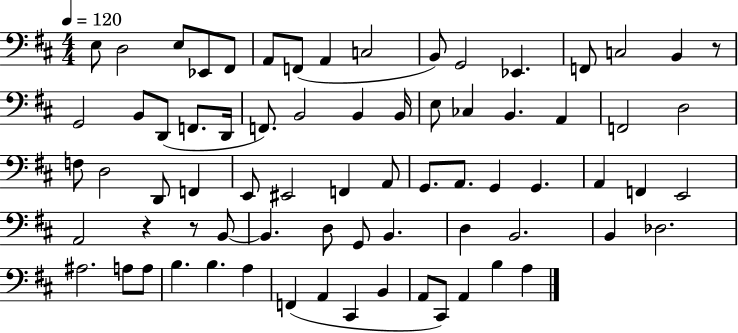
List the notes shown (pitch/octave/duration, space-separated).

E3/e D3/h E3/e Eb2/e F#2/e A2/e F2/e A2/q C3/h B2/e G2/h Eb2/q. F2/e C3/h B2/q R/e G2/h B2/e D2/e F2/e. D2/s F2/e. B2/h B2/q B2/s E3/e Cb3/q B2/q. A2/q F2/h D3/h F3/e D3/h D2/e F2/q E2/e E#2/h F2/q A2/e G2/e. A2/e. G2/q G2/q. A2/q F2/q E2/h A2/h R/q R/e B2/e B2/q. D3/e G2/e B2/q. D3/q B2/h. B2/q Db3/h. A#3/h. A3/e A3/e B3/q. B3/q. A3/q F2/q A2/q C#2/q B2/q A2/e C#2/e A2/q B3/q A3/q